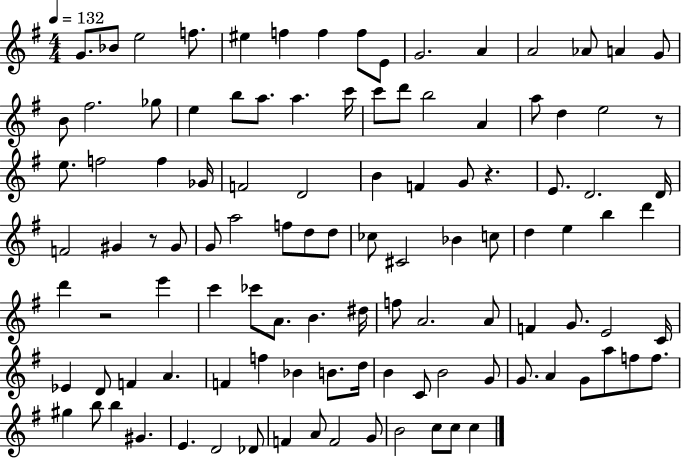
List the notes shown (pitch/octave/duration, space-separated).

G4/e. Bb4/e E5/h F5/e. E#5/q F5/q F5/q F5/e E4/e G4/h. A4/q A4/h Ab4/e A4/q G4/e B4/e F#5/h. Gb5/e E5/q B5/e A5/e. A5/q. C6/s C6/e D6/e B5/h A4/q A5/e D5/q E5/h R/e E5/e. F5/h F5/q Gb4/s F4/h D4/h B4/q F4/q G4/e R/q. E4/e. D4/h. D4/s F4/h G#4/q R/e G#4/e G4/e A5/h F5/e D5/e D5/e Cb5/e C#4/h Bb4/q C5/e D5/q E5/q B5/q D6/q D6/q R/h E6/q C6/q Cb6/e A4/e. B4/q. D#5/s F5/e A4/h. A4/e F4/q G4/e. E4/h C4/s Eb4/q D4/e F4/q A4/q. F4/q F5/q Bb4/q B4/e. D5/s B4/q C4/e B4/h G4/e G4/e. A4/q G4/e A5/e F5/e F5/e. G#5/q B5/e B5/q G#4/q. E4/q. D4/h Db4/e F4/q A4/e F4/h G4/e B4/h C5/e C5/e C5/q